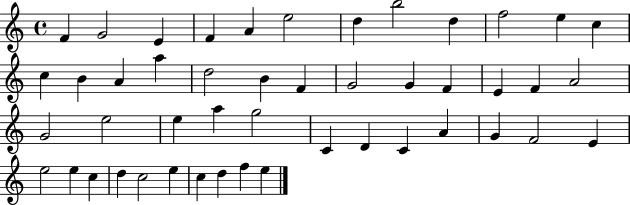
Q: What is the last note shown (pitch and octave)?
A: E5